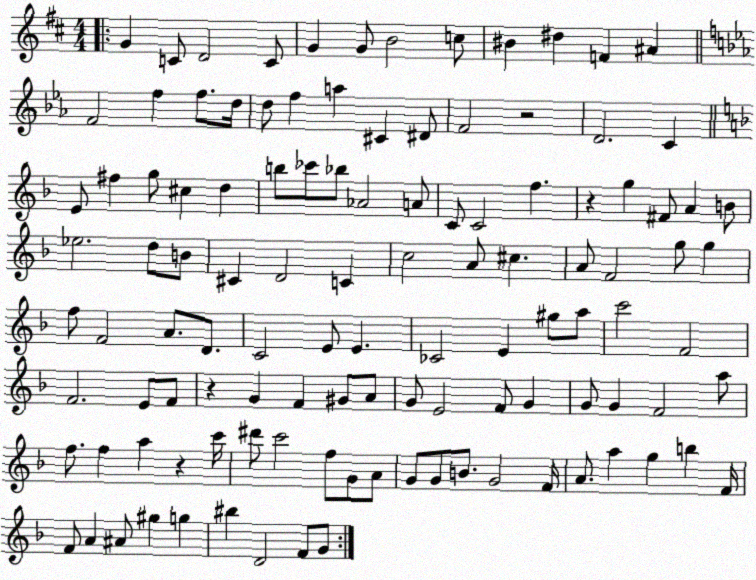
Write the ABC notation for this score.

X:1
T:
M:4/4
L:1/8
K:D
|: G2 =C D4 =C | G2 G B4 =c | ^B2 ^d2 =F2 ^A2 ||
K:Eb
F4 f2 f3/2 d/2 | d f2 =a2 ^C2 ^D | F4 z4 | D6 C2 ||
K:F
E ^f2 g ^c2 d2 | =b _c' _b _A4 =A | C C4 f3 | z2 g2 ^F A2 =B |
_e6 d =B | ^C2 D4 =C2 | c4 A ^c3 | A F4 g g2 |
f F4 A3/2 D3/2 | C4 E E3 | _C4 E2 ^g a | c'4 F4 |
F6 E F | z2 G2 F2 ^G A | G E4 F G2 | G G2 F4 a |
f3/2 f2 a2 z2 c'/2 | ^d' c'4 f G A | G G =B3/2 G4 F/2 | A3/2 a2 g2 =b2 F/2 |
F A2 ^A ^g2 =g2 | ^b2 D4 F G :|